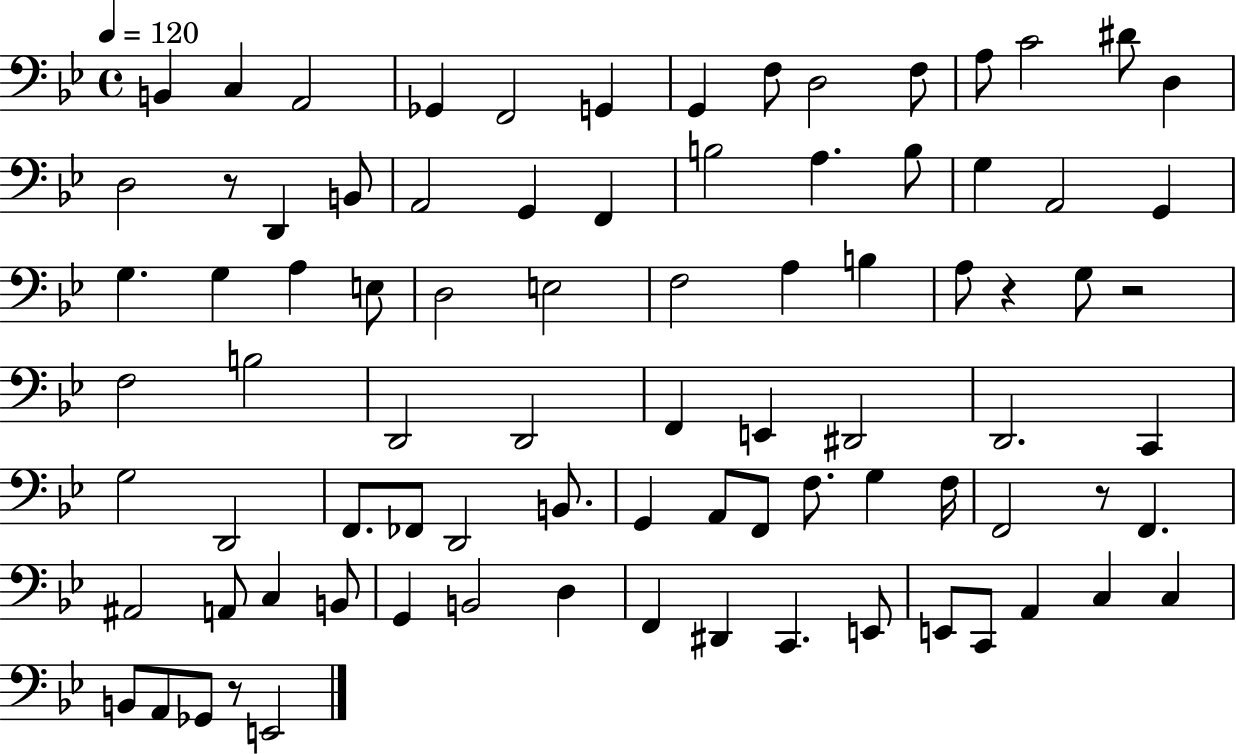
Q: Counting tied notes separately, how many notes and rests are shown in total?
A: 85